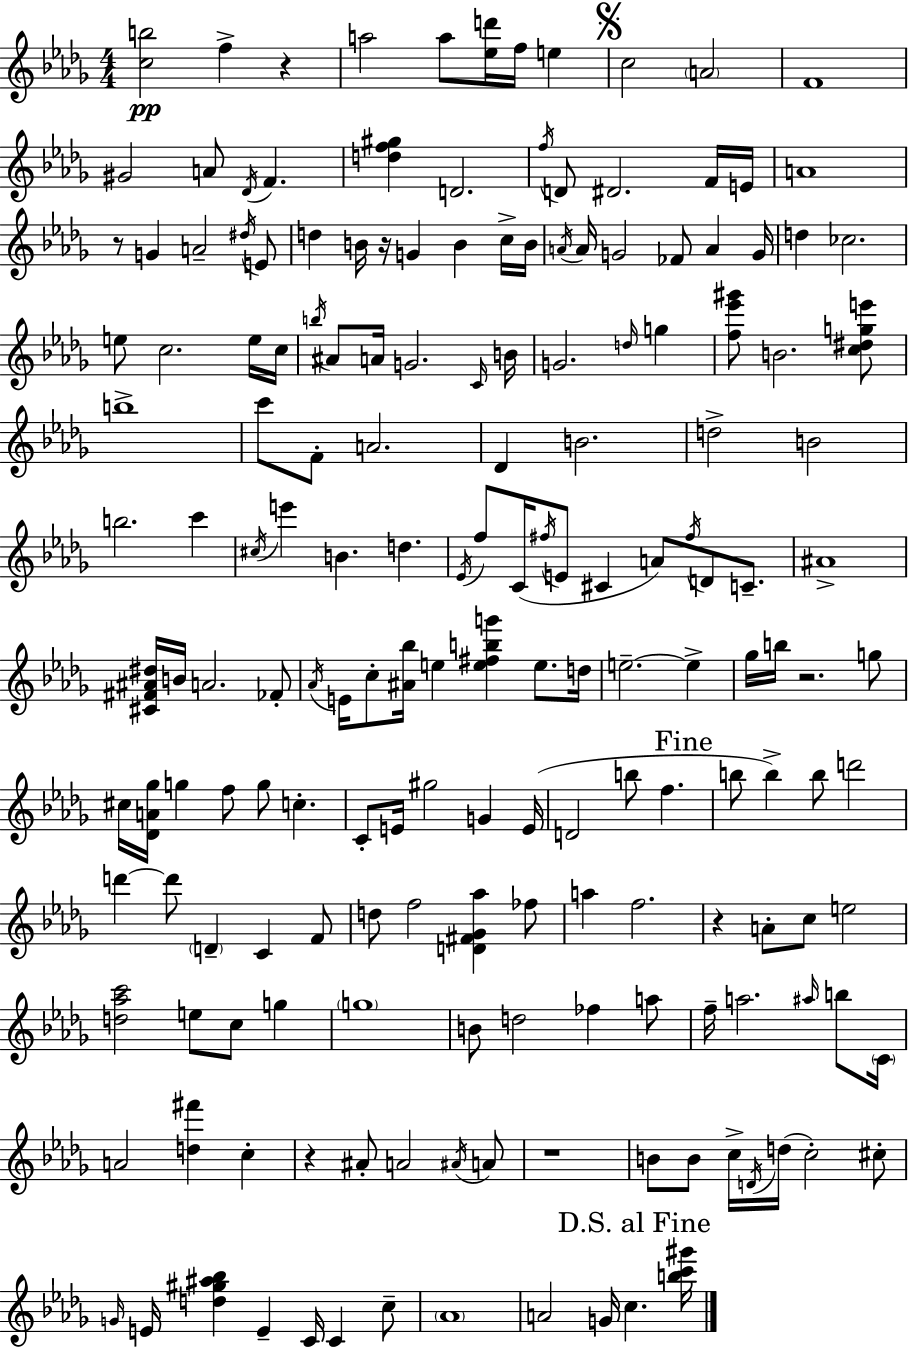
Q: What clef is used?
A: treble